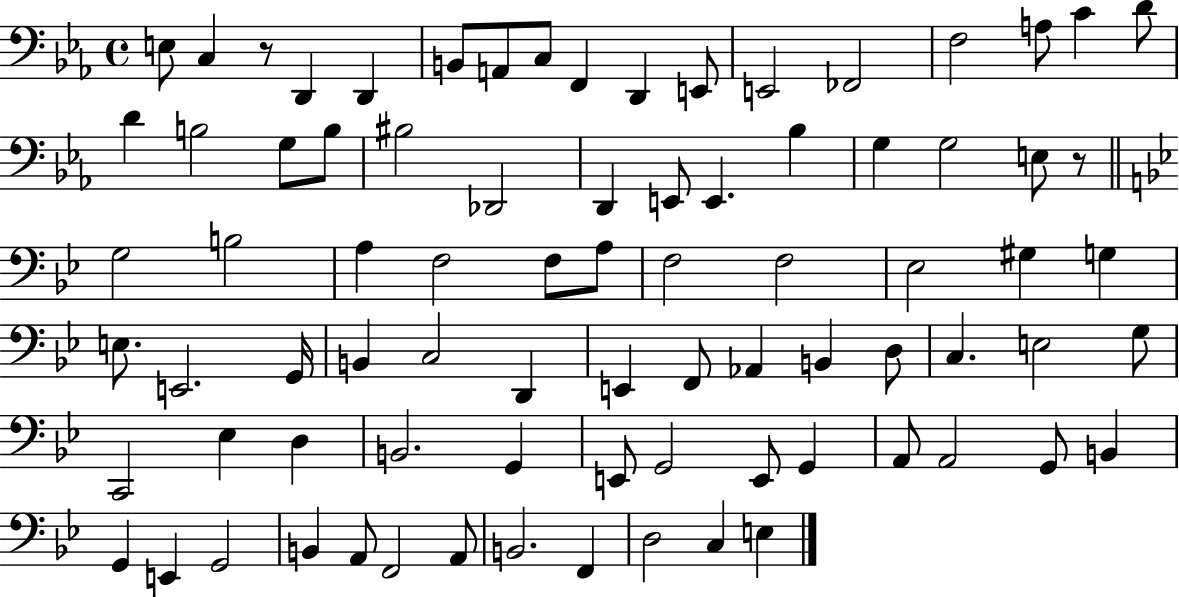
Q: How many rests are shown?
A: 2